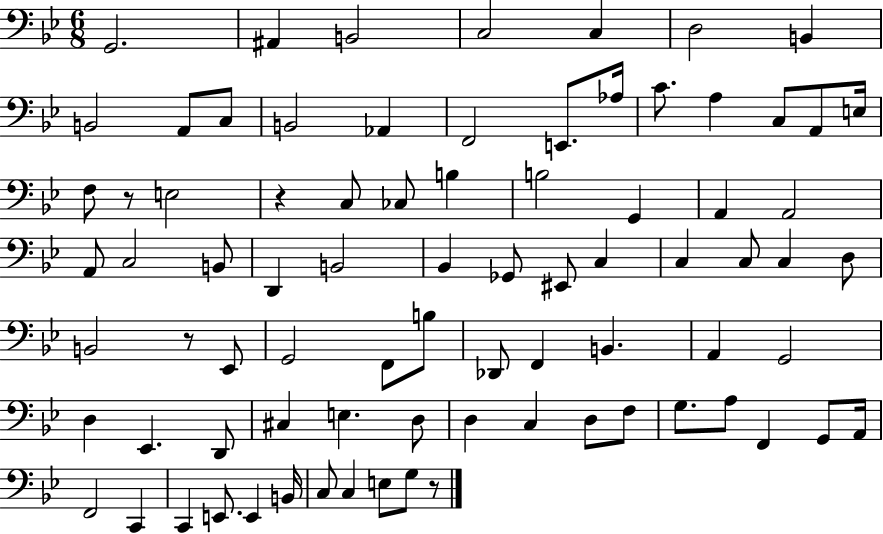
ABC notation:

X:1
T:
M:6/8
L:1/8
K:Bb clef=bass
G,,6 | ^A,,2 =B,,4 | C,4 C,2 | D,4 =B,,2 |
=B,,4 A,, C, | =B,,4 _A,,2 | F,,4 =E,,3/2 _A,/2 | C3/2 A,2 C, A,, =E,/2 |
F, z =E,4 | z2 C, _C, =B,2 | =B,4 G,,2 | A,,2 A,,4 |
A,, C,4 =B,, | D,,2 =B,,4 | B,,2 _G,, ^E,, C,2 | C,2 C, C,2 D, |
=B,,4 z E,, | G,,4 F,, =B, | _D,, F,,2 =B,,3 | A,,2 G,,4 |
D,2 E,,3 D,, | ^C,2 =E,3 D, | D,2 C,2 D, F, | G,3/2 A, F,,2 G,, A,,/2 |
F,,4 C,,2 | C,,2 =E,,3/2 =E,,2 =B,,/2 | C, C,2 =E, G, z |]